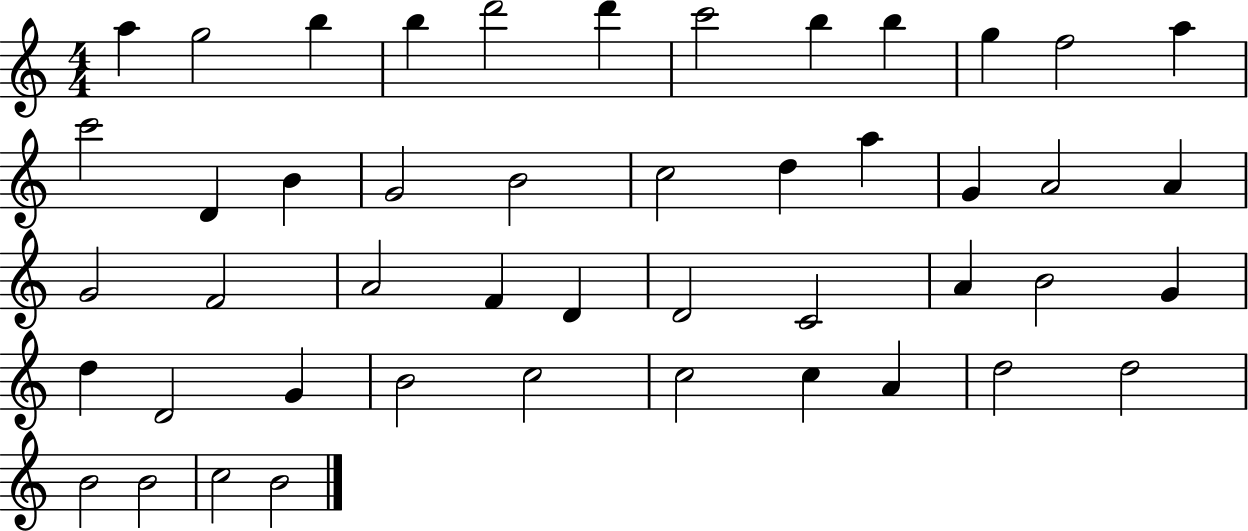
X:1
T:
M:4/4
L:1/8
K:C
a2 g4 b2 | b2 d'4 d'2 | c'4 b2 b2 | g2 f4 a2 |
c'4 D2 B2 | G4 B4 | c4 d2 a2 | G2 A4 A2 |
G4 F4 | A4 F2 D2 | D4 C4 | A2 B4 G2 |
d2 D4 G2 | B4 c4 | c4 c2 A2 | d4 d4 |
B4 B4 | c4 B4 |]